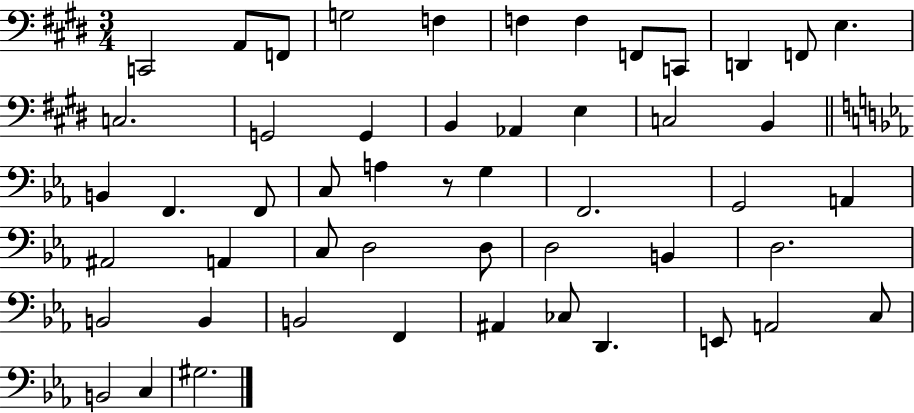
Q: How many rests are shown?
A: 1